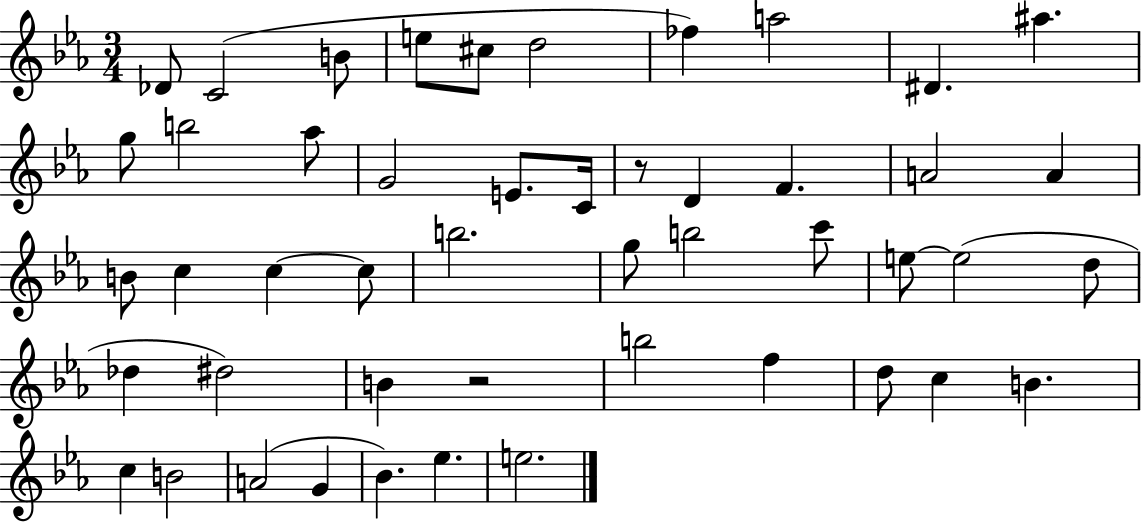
X:1
T:
M:3/4
L:1/8
K:Eb
_D (C4 =B | =e ^c d4 | _f2) =a4 | ^D3 ^a3 |
g =b4 a | G4 =E3/2 C/2 | z D2 F3 | =A4 =A2 |
=B c2 c2- c | =b6 | g =b4 c' | =e- (=e4 d |
_d2 ^d4) | =B2 z4 | =b4 f2 | d c2 =B3 |
c2 =B4 | (=A4 G2 | B3) e3 | =e6 |]